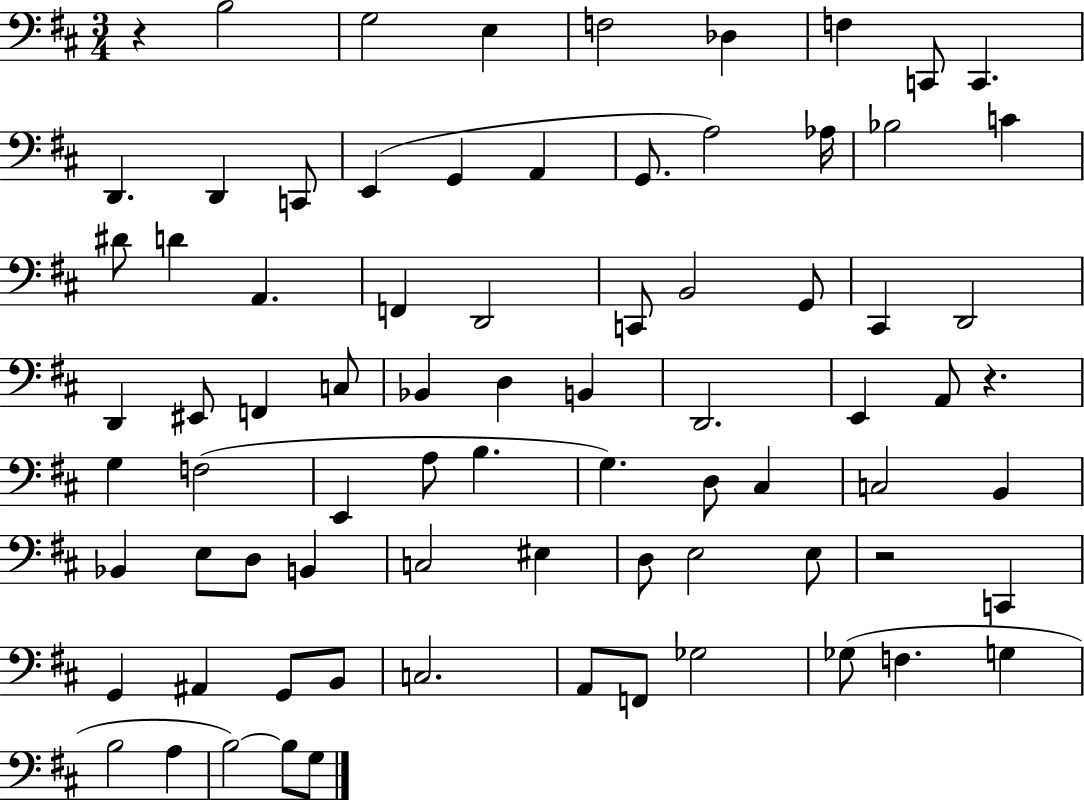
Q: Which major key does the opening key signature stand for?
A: D major